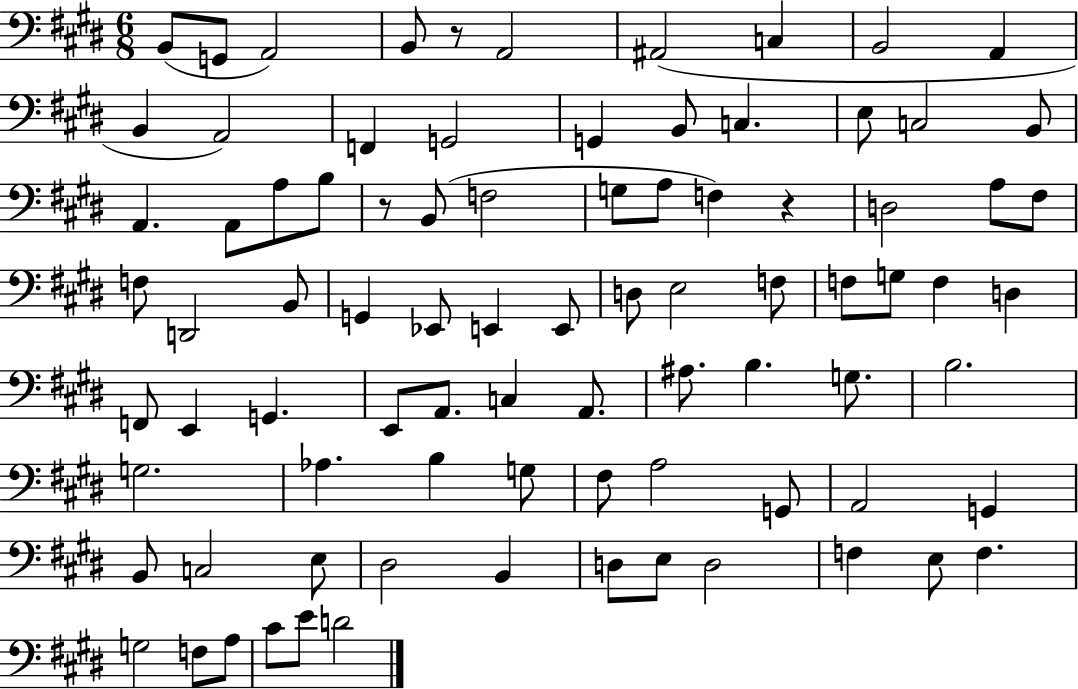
X:1
T:
M:6/8
L:1/8
K:E clef=bass
(B,, =G,, A,,4) | B,, z A,,4 | (^A,,4 =C,2 | B,,4 A,,2 |
B,,2 A,,4) | =F,,2 =G,,4 | =G,,2 B,, =C,3 | E, =C,4 B,, |
A,,3 A,, A, B, | z (B,, =F,4 | =G, A, =F,2) z2 | =D,4 A, F, |
=F, =D,,4 B,, | =G,,2 _E,, =E,,2 =E,, | =D, E,4 =F, | =F, =G, =F,2 =D,2 |
=F,, E,,2 =G,,3 | E,, A,,3/2 =C,2 A,,3/2 | ^A,3/2 B,3 =G,3/2 | B,6 |
=G,6 | _A,3 B,2 =G, | F, A,4 =G,, | A,,4 =G,,2 |
B,, =C,4 E, | D,4 B,,2 | =D, E, =D,4 | =F,2 E, =F,3 |
=G,4 =F, A, | C E =D4 |]